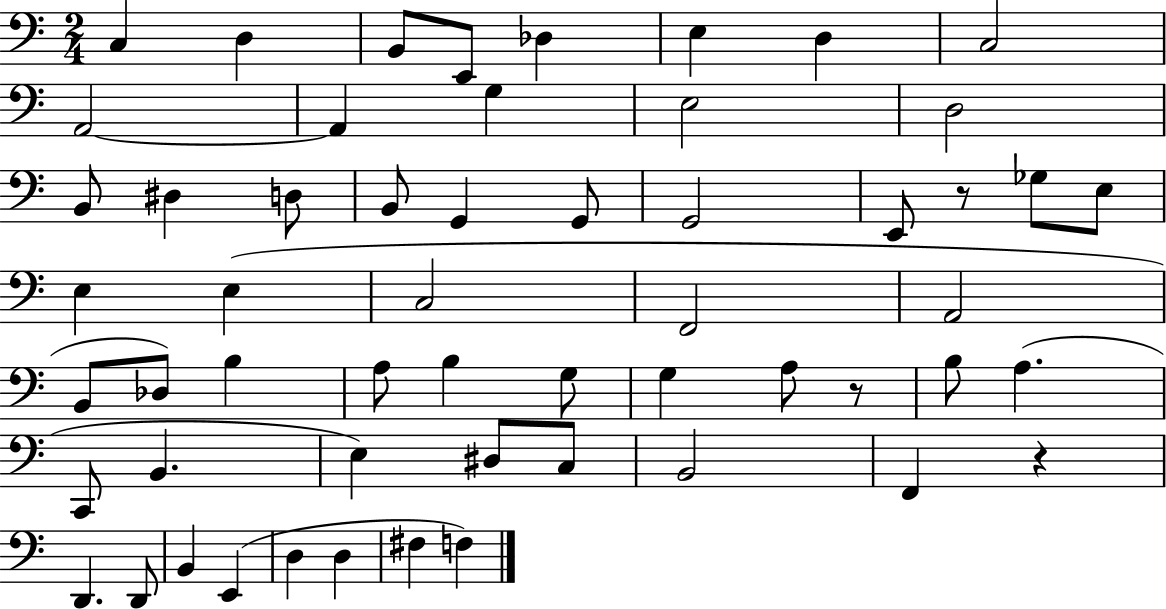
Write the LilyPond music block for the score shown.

{
  \clef bass
  \numericTimeSignature
  \time 2/4
  \key c \major
  c4 d4 | b,8 e,8 des4 | e4 d4 | c2 | \break a,2~ | a,4 g4 | e2 | d2 | \break b,8 dis4 d8 | b,8 g,4 g,8 | g,2 | e,8 r8 ges8 e8 | \break e4 e4( | c2 | f,2 | a,2 | \break b,8 des8) b4 | a8 b4 g8 | g4 a8 r8 | b8 a4.( | \break c,8 b,4. | e4) dis8 c8 | b,2 | f,4 r4 | \break d,4. d,8 | b,4 e,4( | d4 d4 | fis4 f4) | \break \bar "|."
}